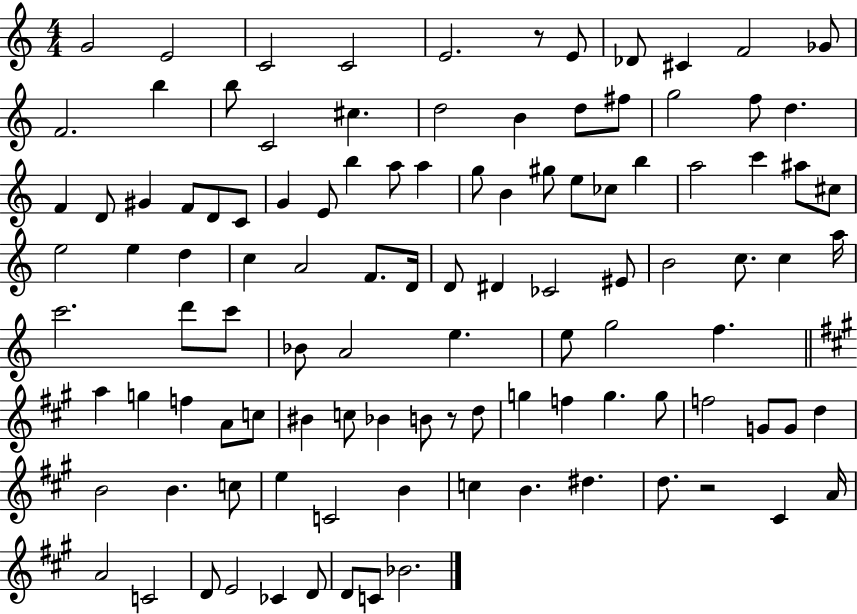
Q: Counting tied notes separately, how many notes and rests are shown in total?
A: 109